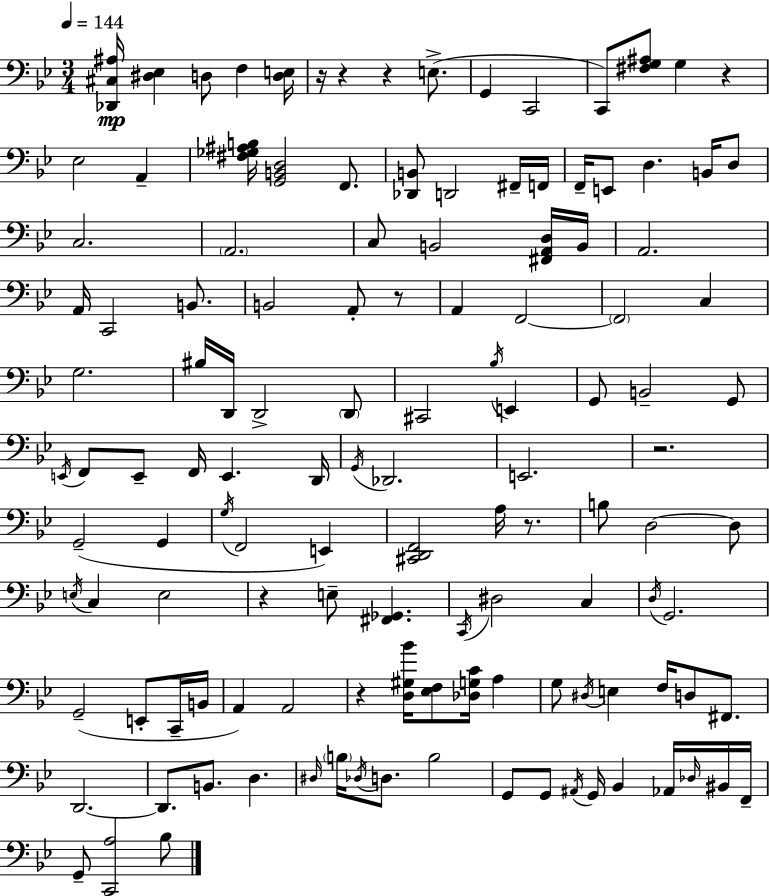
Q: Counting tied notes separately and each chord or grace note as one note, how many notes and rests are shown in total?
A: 127